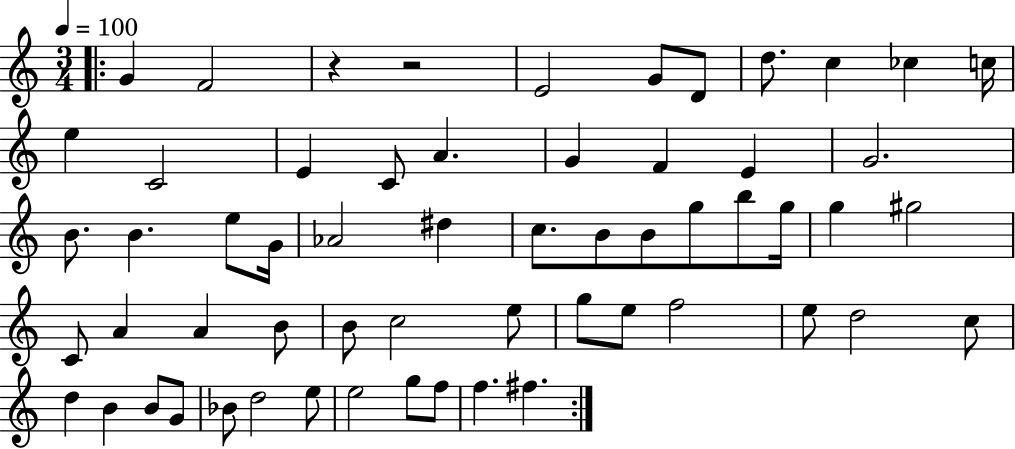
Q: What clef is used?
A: treble